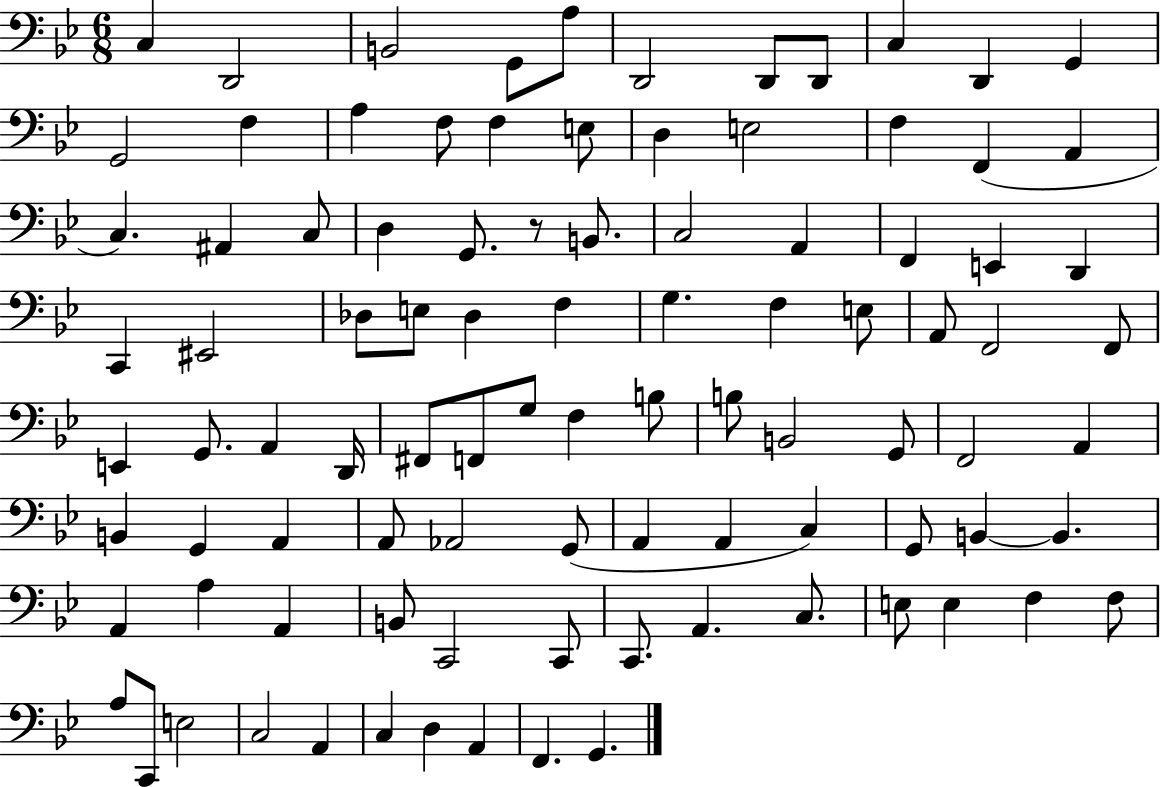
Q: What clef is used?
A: bass